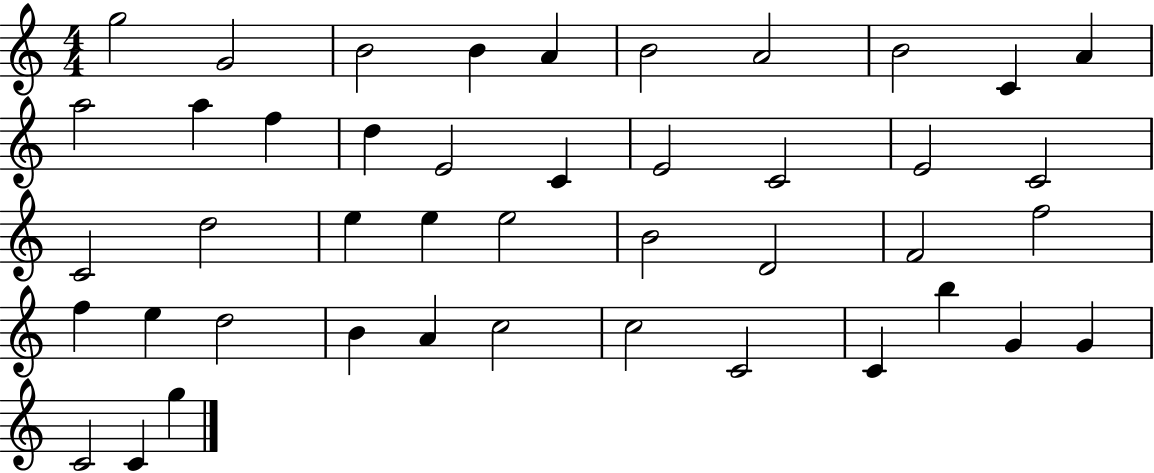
G5/h G4/h B4/h B4/q A4/q B4/h A4/h B4/h C4/q A4/q A5/h A5/q F5/q D5/q E4/h C4/q E4/h C4/h E4/h C4/h C4/h D5/h E5/q E5/q E5/h B4/h D4/h F4/h F5/h F5/q E5/q D5/h B4/q A4/q C5/h C5/h C4/h C4/q B5/q G4/q G4/q C4/h C4/q G5/q